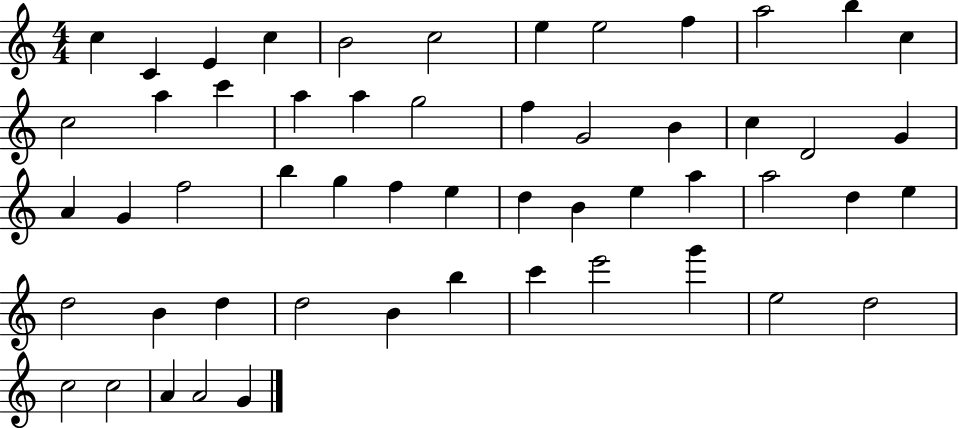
{
  \clef treble
  \numericTimeSignature
  \time 4/4
  \key c \major
  c''4 c'4 e'4 c''4 | b'2 c''2 | e''4 e''2 f''4 | a''2 b''4 c''4 | \break c''2 a''4 c'''4 | a''4 a''4 g''2 | f''4 g'2 b'4 | c''4 d'2 g'4 | \break a'4 g'4 f''2 | b''4 g''4 f''4 e''4 | d''4 b'4 e''4 a''4 | a''2 d''4 e''4 | \break d''2 b'4 d''4 | d''2 b'4 b''4 | c'''4 e'''2 g'''4 | e''2 d''2 | \break c''2 c''2 | a'4 a'2 g'4 | \bar "|."
}